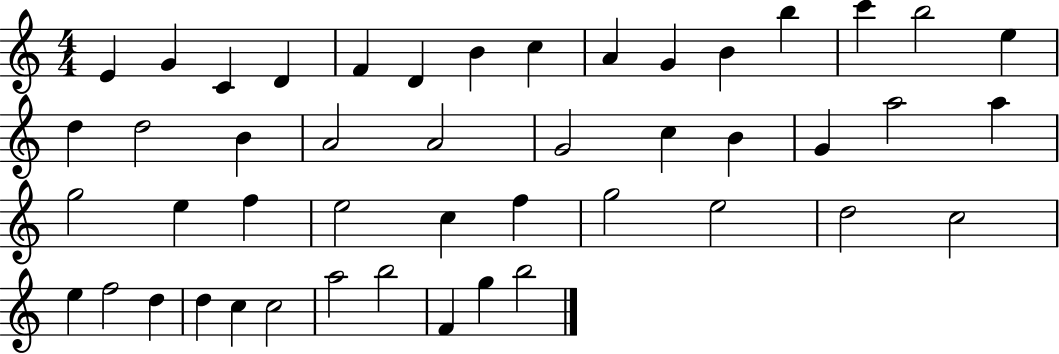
E4/q G4/q C4/q D4/q F4/q D4/q B4/q C5/q A4/q G4/q B4/q B5/q C6/q B5/h E5/q D5/q D5/h B4/q A4/h A4/h G4/h C5/q B4/q G4/q A5/h A5/q G5/h E5/q F5/q E5/h C5/q F5/q G5/h E5/h D5/h C5/h E5/q F5/h D5/q D5/q C5/q C5/h A5/h B5/h F4/q G5/q B5/h